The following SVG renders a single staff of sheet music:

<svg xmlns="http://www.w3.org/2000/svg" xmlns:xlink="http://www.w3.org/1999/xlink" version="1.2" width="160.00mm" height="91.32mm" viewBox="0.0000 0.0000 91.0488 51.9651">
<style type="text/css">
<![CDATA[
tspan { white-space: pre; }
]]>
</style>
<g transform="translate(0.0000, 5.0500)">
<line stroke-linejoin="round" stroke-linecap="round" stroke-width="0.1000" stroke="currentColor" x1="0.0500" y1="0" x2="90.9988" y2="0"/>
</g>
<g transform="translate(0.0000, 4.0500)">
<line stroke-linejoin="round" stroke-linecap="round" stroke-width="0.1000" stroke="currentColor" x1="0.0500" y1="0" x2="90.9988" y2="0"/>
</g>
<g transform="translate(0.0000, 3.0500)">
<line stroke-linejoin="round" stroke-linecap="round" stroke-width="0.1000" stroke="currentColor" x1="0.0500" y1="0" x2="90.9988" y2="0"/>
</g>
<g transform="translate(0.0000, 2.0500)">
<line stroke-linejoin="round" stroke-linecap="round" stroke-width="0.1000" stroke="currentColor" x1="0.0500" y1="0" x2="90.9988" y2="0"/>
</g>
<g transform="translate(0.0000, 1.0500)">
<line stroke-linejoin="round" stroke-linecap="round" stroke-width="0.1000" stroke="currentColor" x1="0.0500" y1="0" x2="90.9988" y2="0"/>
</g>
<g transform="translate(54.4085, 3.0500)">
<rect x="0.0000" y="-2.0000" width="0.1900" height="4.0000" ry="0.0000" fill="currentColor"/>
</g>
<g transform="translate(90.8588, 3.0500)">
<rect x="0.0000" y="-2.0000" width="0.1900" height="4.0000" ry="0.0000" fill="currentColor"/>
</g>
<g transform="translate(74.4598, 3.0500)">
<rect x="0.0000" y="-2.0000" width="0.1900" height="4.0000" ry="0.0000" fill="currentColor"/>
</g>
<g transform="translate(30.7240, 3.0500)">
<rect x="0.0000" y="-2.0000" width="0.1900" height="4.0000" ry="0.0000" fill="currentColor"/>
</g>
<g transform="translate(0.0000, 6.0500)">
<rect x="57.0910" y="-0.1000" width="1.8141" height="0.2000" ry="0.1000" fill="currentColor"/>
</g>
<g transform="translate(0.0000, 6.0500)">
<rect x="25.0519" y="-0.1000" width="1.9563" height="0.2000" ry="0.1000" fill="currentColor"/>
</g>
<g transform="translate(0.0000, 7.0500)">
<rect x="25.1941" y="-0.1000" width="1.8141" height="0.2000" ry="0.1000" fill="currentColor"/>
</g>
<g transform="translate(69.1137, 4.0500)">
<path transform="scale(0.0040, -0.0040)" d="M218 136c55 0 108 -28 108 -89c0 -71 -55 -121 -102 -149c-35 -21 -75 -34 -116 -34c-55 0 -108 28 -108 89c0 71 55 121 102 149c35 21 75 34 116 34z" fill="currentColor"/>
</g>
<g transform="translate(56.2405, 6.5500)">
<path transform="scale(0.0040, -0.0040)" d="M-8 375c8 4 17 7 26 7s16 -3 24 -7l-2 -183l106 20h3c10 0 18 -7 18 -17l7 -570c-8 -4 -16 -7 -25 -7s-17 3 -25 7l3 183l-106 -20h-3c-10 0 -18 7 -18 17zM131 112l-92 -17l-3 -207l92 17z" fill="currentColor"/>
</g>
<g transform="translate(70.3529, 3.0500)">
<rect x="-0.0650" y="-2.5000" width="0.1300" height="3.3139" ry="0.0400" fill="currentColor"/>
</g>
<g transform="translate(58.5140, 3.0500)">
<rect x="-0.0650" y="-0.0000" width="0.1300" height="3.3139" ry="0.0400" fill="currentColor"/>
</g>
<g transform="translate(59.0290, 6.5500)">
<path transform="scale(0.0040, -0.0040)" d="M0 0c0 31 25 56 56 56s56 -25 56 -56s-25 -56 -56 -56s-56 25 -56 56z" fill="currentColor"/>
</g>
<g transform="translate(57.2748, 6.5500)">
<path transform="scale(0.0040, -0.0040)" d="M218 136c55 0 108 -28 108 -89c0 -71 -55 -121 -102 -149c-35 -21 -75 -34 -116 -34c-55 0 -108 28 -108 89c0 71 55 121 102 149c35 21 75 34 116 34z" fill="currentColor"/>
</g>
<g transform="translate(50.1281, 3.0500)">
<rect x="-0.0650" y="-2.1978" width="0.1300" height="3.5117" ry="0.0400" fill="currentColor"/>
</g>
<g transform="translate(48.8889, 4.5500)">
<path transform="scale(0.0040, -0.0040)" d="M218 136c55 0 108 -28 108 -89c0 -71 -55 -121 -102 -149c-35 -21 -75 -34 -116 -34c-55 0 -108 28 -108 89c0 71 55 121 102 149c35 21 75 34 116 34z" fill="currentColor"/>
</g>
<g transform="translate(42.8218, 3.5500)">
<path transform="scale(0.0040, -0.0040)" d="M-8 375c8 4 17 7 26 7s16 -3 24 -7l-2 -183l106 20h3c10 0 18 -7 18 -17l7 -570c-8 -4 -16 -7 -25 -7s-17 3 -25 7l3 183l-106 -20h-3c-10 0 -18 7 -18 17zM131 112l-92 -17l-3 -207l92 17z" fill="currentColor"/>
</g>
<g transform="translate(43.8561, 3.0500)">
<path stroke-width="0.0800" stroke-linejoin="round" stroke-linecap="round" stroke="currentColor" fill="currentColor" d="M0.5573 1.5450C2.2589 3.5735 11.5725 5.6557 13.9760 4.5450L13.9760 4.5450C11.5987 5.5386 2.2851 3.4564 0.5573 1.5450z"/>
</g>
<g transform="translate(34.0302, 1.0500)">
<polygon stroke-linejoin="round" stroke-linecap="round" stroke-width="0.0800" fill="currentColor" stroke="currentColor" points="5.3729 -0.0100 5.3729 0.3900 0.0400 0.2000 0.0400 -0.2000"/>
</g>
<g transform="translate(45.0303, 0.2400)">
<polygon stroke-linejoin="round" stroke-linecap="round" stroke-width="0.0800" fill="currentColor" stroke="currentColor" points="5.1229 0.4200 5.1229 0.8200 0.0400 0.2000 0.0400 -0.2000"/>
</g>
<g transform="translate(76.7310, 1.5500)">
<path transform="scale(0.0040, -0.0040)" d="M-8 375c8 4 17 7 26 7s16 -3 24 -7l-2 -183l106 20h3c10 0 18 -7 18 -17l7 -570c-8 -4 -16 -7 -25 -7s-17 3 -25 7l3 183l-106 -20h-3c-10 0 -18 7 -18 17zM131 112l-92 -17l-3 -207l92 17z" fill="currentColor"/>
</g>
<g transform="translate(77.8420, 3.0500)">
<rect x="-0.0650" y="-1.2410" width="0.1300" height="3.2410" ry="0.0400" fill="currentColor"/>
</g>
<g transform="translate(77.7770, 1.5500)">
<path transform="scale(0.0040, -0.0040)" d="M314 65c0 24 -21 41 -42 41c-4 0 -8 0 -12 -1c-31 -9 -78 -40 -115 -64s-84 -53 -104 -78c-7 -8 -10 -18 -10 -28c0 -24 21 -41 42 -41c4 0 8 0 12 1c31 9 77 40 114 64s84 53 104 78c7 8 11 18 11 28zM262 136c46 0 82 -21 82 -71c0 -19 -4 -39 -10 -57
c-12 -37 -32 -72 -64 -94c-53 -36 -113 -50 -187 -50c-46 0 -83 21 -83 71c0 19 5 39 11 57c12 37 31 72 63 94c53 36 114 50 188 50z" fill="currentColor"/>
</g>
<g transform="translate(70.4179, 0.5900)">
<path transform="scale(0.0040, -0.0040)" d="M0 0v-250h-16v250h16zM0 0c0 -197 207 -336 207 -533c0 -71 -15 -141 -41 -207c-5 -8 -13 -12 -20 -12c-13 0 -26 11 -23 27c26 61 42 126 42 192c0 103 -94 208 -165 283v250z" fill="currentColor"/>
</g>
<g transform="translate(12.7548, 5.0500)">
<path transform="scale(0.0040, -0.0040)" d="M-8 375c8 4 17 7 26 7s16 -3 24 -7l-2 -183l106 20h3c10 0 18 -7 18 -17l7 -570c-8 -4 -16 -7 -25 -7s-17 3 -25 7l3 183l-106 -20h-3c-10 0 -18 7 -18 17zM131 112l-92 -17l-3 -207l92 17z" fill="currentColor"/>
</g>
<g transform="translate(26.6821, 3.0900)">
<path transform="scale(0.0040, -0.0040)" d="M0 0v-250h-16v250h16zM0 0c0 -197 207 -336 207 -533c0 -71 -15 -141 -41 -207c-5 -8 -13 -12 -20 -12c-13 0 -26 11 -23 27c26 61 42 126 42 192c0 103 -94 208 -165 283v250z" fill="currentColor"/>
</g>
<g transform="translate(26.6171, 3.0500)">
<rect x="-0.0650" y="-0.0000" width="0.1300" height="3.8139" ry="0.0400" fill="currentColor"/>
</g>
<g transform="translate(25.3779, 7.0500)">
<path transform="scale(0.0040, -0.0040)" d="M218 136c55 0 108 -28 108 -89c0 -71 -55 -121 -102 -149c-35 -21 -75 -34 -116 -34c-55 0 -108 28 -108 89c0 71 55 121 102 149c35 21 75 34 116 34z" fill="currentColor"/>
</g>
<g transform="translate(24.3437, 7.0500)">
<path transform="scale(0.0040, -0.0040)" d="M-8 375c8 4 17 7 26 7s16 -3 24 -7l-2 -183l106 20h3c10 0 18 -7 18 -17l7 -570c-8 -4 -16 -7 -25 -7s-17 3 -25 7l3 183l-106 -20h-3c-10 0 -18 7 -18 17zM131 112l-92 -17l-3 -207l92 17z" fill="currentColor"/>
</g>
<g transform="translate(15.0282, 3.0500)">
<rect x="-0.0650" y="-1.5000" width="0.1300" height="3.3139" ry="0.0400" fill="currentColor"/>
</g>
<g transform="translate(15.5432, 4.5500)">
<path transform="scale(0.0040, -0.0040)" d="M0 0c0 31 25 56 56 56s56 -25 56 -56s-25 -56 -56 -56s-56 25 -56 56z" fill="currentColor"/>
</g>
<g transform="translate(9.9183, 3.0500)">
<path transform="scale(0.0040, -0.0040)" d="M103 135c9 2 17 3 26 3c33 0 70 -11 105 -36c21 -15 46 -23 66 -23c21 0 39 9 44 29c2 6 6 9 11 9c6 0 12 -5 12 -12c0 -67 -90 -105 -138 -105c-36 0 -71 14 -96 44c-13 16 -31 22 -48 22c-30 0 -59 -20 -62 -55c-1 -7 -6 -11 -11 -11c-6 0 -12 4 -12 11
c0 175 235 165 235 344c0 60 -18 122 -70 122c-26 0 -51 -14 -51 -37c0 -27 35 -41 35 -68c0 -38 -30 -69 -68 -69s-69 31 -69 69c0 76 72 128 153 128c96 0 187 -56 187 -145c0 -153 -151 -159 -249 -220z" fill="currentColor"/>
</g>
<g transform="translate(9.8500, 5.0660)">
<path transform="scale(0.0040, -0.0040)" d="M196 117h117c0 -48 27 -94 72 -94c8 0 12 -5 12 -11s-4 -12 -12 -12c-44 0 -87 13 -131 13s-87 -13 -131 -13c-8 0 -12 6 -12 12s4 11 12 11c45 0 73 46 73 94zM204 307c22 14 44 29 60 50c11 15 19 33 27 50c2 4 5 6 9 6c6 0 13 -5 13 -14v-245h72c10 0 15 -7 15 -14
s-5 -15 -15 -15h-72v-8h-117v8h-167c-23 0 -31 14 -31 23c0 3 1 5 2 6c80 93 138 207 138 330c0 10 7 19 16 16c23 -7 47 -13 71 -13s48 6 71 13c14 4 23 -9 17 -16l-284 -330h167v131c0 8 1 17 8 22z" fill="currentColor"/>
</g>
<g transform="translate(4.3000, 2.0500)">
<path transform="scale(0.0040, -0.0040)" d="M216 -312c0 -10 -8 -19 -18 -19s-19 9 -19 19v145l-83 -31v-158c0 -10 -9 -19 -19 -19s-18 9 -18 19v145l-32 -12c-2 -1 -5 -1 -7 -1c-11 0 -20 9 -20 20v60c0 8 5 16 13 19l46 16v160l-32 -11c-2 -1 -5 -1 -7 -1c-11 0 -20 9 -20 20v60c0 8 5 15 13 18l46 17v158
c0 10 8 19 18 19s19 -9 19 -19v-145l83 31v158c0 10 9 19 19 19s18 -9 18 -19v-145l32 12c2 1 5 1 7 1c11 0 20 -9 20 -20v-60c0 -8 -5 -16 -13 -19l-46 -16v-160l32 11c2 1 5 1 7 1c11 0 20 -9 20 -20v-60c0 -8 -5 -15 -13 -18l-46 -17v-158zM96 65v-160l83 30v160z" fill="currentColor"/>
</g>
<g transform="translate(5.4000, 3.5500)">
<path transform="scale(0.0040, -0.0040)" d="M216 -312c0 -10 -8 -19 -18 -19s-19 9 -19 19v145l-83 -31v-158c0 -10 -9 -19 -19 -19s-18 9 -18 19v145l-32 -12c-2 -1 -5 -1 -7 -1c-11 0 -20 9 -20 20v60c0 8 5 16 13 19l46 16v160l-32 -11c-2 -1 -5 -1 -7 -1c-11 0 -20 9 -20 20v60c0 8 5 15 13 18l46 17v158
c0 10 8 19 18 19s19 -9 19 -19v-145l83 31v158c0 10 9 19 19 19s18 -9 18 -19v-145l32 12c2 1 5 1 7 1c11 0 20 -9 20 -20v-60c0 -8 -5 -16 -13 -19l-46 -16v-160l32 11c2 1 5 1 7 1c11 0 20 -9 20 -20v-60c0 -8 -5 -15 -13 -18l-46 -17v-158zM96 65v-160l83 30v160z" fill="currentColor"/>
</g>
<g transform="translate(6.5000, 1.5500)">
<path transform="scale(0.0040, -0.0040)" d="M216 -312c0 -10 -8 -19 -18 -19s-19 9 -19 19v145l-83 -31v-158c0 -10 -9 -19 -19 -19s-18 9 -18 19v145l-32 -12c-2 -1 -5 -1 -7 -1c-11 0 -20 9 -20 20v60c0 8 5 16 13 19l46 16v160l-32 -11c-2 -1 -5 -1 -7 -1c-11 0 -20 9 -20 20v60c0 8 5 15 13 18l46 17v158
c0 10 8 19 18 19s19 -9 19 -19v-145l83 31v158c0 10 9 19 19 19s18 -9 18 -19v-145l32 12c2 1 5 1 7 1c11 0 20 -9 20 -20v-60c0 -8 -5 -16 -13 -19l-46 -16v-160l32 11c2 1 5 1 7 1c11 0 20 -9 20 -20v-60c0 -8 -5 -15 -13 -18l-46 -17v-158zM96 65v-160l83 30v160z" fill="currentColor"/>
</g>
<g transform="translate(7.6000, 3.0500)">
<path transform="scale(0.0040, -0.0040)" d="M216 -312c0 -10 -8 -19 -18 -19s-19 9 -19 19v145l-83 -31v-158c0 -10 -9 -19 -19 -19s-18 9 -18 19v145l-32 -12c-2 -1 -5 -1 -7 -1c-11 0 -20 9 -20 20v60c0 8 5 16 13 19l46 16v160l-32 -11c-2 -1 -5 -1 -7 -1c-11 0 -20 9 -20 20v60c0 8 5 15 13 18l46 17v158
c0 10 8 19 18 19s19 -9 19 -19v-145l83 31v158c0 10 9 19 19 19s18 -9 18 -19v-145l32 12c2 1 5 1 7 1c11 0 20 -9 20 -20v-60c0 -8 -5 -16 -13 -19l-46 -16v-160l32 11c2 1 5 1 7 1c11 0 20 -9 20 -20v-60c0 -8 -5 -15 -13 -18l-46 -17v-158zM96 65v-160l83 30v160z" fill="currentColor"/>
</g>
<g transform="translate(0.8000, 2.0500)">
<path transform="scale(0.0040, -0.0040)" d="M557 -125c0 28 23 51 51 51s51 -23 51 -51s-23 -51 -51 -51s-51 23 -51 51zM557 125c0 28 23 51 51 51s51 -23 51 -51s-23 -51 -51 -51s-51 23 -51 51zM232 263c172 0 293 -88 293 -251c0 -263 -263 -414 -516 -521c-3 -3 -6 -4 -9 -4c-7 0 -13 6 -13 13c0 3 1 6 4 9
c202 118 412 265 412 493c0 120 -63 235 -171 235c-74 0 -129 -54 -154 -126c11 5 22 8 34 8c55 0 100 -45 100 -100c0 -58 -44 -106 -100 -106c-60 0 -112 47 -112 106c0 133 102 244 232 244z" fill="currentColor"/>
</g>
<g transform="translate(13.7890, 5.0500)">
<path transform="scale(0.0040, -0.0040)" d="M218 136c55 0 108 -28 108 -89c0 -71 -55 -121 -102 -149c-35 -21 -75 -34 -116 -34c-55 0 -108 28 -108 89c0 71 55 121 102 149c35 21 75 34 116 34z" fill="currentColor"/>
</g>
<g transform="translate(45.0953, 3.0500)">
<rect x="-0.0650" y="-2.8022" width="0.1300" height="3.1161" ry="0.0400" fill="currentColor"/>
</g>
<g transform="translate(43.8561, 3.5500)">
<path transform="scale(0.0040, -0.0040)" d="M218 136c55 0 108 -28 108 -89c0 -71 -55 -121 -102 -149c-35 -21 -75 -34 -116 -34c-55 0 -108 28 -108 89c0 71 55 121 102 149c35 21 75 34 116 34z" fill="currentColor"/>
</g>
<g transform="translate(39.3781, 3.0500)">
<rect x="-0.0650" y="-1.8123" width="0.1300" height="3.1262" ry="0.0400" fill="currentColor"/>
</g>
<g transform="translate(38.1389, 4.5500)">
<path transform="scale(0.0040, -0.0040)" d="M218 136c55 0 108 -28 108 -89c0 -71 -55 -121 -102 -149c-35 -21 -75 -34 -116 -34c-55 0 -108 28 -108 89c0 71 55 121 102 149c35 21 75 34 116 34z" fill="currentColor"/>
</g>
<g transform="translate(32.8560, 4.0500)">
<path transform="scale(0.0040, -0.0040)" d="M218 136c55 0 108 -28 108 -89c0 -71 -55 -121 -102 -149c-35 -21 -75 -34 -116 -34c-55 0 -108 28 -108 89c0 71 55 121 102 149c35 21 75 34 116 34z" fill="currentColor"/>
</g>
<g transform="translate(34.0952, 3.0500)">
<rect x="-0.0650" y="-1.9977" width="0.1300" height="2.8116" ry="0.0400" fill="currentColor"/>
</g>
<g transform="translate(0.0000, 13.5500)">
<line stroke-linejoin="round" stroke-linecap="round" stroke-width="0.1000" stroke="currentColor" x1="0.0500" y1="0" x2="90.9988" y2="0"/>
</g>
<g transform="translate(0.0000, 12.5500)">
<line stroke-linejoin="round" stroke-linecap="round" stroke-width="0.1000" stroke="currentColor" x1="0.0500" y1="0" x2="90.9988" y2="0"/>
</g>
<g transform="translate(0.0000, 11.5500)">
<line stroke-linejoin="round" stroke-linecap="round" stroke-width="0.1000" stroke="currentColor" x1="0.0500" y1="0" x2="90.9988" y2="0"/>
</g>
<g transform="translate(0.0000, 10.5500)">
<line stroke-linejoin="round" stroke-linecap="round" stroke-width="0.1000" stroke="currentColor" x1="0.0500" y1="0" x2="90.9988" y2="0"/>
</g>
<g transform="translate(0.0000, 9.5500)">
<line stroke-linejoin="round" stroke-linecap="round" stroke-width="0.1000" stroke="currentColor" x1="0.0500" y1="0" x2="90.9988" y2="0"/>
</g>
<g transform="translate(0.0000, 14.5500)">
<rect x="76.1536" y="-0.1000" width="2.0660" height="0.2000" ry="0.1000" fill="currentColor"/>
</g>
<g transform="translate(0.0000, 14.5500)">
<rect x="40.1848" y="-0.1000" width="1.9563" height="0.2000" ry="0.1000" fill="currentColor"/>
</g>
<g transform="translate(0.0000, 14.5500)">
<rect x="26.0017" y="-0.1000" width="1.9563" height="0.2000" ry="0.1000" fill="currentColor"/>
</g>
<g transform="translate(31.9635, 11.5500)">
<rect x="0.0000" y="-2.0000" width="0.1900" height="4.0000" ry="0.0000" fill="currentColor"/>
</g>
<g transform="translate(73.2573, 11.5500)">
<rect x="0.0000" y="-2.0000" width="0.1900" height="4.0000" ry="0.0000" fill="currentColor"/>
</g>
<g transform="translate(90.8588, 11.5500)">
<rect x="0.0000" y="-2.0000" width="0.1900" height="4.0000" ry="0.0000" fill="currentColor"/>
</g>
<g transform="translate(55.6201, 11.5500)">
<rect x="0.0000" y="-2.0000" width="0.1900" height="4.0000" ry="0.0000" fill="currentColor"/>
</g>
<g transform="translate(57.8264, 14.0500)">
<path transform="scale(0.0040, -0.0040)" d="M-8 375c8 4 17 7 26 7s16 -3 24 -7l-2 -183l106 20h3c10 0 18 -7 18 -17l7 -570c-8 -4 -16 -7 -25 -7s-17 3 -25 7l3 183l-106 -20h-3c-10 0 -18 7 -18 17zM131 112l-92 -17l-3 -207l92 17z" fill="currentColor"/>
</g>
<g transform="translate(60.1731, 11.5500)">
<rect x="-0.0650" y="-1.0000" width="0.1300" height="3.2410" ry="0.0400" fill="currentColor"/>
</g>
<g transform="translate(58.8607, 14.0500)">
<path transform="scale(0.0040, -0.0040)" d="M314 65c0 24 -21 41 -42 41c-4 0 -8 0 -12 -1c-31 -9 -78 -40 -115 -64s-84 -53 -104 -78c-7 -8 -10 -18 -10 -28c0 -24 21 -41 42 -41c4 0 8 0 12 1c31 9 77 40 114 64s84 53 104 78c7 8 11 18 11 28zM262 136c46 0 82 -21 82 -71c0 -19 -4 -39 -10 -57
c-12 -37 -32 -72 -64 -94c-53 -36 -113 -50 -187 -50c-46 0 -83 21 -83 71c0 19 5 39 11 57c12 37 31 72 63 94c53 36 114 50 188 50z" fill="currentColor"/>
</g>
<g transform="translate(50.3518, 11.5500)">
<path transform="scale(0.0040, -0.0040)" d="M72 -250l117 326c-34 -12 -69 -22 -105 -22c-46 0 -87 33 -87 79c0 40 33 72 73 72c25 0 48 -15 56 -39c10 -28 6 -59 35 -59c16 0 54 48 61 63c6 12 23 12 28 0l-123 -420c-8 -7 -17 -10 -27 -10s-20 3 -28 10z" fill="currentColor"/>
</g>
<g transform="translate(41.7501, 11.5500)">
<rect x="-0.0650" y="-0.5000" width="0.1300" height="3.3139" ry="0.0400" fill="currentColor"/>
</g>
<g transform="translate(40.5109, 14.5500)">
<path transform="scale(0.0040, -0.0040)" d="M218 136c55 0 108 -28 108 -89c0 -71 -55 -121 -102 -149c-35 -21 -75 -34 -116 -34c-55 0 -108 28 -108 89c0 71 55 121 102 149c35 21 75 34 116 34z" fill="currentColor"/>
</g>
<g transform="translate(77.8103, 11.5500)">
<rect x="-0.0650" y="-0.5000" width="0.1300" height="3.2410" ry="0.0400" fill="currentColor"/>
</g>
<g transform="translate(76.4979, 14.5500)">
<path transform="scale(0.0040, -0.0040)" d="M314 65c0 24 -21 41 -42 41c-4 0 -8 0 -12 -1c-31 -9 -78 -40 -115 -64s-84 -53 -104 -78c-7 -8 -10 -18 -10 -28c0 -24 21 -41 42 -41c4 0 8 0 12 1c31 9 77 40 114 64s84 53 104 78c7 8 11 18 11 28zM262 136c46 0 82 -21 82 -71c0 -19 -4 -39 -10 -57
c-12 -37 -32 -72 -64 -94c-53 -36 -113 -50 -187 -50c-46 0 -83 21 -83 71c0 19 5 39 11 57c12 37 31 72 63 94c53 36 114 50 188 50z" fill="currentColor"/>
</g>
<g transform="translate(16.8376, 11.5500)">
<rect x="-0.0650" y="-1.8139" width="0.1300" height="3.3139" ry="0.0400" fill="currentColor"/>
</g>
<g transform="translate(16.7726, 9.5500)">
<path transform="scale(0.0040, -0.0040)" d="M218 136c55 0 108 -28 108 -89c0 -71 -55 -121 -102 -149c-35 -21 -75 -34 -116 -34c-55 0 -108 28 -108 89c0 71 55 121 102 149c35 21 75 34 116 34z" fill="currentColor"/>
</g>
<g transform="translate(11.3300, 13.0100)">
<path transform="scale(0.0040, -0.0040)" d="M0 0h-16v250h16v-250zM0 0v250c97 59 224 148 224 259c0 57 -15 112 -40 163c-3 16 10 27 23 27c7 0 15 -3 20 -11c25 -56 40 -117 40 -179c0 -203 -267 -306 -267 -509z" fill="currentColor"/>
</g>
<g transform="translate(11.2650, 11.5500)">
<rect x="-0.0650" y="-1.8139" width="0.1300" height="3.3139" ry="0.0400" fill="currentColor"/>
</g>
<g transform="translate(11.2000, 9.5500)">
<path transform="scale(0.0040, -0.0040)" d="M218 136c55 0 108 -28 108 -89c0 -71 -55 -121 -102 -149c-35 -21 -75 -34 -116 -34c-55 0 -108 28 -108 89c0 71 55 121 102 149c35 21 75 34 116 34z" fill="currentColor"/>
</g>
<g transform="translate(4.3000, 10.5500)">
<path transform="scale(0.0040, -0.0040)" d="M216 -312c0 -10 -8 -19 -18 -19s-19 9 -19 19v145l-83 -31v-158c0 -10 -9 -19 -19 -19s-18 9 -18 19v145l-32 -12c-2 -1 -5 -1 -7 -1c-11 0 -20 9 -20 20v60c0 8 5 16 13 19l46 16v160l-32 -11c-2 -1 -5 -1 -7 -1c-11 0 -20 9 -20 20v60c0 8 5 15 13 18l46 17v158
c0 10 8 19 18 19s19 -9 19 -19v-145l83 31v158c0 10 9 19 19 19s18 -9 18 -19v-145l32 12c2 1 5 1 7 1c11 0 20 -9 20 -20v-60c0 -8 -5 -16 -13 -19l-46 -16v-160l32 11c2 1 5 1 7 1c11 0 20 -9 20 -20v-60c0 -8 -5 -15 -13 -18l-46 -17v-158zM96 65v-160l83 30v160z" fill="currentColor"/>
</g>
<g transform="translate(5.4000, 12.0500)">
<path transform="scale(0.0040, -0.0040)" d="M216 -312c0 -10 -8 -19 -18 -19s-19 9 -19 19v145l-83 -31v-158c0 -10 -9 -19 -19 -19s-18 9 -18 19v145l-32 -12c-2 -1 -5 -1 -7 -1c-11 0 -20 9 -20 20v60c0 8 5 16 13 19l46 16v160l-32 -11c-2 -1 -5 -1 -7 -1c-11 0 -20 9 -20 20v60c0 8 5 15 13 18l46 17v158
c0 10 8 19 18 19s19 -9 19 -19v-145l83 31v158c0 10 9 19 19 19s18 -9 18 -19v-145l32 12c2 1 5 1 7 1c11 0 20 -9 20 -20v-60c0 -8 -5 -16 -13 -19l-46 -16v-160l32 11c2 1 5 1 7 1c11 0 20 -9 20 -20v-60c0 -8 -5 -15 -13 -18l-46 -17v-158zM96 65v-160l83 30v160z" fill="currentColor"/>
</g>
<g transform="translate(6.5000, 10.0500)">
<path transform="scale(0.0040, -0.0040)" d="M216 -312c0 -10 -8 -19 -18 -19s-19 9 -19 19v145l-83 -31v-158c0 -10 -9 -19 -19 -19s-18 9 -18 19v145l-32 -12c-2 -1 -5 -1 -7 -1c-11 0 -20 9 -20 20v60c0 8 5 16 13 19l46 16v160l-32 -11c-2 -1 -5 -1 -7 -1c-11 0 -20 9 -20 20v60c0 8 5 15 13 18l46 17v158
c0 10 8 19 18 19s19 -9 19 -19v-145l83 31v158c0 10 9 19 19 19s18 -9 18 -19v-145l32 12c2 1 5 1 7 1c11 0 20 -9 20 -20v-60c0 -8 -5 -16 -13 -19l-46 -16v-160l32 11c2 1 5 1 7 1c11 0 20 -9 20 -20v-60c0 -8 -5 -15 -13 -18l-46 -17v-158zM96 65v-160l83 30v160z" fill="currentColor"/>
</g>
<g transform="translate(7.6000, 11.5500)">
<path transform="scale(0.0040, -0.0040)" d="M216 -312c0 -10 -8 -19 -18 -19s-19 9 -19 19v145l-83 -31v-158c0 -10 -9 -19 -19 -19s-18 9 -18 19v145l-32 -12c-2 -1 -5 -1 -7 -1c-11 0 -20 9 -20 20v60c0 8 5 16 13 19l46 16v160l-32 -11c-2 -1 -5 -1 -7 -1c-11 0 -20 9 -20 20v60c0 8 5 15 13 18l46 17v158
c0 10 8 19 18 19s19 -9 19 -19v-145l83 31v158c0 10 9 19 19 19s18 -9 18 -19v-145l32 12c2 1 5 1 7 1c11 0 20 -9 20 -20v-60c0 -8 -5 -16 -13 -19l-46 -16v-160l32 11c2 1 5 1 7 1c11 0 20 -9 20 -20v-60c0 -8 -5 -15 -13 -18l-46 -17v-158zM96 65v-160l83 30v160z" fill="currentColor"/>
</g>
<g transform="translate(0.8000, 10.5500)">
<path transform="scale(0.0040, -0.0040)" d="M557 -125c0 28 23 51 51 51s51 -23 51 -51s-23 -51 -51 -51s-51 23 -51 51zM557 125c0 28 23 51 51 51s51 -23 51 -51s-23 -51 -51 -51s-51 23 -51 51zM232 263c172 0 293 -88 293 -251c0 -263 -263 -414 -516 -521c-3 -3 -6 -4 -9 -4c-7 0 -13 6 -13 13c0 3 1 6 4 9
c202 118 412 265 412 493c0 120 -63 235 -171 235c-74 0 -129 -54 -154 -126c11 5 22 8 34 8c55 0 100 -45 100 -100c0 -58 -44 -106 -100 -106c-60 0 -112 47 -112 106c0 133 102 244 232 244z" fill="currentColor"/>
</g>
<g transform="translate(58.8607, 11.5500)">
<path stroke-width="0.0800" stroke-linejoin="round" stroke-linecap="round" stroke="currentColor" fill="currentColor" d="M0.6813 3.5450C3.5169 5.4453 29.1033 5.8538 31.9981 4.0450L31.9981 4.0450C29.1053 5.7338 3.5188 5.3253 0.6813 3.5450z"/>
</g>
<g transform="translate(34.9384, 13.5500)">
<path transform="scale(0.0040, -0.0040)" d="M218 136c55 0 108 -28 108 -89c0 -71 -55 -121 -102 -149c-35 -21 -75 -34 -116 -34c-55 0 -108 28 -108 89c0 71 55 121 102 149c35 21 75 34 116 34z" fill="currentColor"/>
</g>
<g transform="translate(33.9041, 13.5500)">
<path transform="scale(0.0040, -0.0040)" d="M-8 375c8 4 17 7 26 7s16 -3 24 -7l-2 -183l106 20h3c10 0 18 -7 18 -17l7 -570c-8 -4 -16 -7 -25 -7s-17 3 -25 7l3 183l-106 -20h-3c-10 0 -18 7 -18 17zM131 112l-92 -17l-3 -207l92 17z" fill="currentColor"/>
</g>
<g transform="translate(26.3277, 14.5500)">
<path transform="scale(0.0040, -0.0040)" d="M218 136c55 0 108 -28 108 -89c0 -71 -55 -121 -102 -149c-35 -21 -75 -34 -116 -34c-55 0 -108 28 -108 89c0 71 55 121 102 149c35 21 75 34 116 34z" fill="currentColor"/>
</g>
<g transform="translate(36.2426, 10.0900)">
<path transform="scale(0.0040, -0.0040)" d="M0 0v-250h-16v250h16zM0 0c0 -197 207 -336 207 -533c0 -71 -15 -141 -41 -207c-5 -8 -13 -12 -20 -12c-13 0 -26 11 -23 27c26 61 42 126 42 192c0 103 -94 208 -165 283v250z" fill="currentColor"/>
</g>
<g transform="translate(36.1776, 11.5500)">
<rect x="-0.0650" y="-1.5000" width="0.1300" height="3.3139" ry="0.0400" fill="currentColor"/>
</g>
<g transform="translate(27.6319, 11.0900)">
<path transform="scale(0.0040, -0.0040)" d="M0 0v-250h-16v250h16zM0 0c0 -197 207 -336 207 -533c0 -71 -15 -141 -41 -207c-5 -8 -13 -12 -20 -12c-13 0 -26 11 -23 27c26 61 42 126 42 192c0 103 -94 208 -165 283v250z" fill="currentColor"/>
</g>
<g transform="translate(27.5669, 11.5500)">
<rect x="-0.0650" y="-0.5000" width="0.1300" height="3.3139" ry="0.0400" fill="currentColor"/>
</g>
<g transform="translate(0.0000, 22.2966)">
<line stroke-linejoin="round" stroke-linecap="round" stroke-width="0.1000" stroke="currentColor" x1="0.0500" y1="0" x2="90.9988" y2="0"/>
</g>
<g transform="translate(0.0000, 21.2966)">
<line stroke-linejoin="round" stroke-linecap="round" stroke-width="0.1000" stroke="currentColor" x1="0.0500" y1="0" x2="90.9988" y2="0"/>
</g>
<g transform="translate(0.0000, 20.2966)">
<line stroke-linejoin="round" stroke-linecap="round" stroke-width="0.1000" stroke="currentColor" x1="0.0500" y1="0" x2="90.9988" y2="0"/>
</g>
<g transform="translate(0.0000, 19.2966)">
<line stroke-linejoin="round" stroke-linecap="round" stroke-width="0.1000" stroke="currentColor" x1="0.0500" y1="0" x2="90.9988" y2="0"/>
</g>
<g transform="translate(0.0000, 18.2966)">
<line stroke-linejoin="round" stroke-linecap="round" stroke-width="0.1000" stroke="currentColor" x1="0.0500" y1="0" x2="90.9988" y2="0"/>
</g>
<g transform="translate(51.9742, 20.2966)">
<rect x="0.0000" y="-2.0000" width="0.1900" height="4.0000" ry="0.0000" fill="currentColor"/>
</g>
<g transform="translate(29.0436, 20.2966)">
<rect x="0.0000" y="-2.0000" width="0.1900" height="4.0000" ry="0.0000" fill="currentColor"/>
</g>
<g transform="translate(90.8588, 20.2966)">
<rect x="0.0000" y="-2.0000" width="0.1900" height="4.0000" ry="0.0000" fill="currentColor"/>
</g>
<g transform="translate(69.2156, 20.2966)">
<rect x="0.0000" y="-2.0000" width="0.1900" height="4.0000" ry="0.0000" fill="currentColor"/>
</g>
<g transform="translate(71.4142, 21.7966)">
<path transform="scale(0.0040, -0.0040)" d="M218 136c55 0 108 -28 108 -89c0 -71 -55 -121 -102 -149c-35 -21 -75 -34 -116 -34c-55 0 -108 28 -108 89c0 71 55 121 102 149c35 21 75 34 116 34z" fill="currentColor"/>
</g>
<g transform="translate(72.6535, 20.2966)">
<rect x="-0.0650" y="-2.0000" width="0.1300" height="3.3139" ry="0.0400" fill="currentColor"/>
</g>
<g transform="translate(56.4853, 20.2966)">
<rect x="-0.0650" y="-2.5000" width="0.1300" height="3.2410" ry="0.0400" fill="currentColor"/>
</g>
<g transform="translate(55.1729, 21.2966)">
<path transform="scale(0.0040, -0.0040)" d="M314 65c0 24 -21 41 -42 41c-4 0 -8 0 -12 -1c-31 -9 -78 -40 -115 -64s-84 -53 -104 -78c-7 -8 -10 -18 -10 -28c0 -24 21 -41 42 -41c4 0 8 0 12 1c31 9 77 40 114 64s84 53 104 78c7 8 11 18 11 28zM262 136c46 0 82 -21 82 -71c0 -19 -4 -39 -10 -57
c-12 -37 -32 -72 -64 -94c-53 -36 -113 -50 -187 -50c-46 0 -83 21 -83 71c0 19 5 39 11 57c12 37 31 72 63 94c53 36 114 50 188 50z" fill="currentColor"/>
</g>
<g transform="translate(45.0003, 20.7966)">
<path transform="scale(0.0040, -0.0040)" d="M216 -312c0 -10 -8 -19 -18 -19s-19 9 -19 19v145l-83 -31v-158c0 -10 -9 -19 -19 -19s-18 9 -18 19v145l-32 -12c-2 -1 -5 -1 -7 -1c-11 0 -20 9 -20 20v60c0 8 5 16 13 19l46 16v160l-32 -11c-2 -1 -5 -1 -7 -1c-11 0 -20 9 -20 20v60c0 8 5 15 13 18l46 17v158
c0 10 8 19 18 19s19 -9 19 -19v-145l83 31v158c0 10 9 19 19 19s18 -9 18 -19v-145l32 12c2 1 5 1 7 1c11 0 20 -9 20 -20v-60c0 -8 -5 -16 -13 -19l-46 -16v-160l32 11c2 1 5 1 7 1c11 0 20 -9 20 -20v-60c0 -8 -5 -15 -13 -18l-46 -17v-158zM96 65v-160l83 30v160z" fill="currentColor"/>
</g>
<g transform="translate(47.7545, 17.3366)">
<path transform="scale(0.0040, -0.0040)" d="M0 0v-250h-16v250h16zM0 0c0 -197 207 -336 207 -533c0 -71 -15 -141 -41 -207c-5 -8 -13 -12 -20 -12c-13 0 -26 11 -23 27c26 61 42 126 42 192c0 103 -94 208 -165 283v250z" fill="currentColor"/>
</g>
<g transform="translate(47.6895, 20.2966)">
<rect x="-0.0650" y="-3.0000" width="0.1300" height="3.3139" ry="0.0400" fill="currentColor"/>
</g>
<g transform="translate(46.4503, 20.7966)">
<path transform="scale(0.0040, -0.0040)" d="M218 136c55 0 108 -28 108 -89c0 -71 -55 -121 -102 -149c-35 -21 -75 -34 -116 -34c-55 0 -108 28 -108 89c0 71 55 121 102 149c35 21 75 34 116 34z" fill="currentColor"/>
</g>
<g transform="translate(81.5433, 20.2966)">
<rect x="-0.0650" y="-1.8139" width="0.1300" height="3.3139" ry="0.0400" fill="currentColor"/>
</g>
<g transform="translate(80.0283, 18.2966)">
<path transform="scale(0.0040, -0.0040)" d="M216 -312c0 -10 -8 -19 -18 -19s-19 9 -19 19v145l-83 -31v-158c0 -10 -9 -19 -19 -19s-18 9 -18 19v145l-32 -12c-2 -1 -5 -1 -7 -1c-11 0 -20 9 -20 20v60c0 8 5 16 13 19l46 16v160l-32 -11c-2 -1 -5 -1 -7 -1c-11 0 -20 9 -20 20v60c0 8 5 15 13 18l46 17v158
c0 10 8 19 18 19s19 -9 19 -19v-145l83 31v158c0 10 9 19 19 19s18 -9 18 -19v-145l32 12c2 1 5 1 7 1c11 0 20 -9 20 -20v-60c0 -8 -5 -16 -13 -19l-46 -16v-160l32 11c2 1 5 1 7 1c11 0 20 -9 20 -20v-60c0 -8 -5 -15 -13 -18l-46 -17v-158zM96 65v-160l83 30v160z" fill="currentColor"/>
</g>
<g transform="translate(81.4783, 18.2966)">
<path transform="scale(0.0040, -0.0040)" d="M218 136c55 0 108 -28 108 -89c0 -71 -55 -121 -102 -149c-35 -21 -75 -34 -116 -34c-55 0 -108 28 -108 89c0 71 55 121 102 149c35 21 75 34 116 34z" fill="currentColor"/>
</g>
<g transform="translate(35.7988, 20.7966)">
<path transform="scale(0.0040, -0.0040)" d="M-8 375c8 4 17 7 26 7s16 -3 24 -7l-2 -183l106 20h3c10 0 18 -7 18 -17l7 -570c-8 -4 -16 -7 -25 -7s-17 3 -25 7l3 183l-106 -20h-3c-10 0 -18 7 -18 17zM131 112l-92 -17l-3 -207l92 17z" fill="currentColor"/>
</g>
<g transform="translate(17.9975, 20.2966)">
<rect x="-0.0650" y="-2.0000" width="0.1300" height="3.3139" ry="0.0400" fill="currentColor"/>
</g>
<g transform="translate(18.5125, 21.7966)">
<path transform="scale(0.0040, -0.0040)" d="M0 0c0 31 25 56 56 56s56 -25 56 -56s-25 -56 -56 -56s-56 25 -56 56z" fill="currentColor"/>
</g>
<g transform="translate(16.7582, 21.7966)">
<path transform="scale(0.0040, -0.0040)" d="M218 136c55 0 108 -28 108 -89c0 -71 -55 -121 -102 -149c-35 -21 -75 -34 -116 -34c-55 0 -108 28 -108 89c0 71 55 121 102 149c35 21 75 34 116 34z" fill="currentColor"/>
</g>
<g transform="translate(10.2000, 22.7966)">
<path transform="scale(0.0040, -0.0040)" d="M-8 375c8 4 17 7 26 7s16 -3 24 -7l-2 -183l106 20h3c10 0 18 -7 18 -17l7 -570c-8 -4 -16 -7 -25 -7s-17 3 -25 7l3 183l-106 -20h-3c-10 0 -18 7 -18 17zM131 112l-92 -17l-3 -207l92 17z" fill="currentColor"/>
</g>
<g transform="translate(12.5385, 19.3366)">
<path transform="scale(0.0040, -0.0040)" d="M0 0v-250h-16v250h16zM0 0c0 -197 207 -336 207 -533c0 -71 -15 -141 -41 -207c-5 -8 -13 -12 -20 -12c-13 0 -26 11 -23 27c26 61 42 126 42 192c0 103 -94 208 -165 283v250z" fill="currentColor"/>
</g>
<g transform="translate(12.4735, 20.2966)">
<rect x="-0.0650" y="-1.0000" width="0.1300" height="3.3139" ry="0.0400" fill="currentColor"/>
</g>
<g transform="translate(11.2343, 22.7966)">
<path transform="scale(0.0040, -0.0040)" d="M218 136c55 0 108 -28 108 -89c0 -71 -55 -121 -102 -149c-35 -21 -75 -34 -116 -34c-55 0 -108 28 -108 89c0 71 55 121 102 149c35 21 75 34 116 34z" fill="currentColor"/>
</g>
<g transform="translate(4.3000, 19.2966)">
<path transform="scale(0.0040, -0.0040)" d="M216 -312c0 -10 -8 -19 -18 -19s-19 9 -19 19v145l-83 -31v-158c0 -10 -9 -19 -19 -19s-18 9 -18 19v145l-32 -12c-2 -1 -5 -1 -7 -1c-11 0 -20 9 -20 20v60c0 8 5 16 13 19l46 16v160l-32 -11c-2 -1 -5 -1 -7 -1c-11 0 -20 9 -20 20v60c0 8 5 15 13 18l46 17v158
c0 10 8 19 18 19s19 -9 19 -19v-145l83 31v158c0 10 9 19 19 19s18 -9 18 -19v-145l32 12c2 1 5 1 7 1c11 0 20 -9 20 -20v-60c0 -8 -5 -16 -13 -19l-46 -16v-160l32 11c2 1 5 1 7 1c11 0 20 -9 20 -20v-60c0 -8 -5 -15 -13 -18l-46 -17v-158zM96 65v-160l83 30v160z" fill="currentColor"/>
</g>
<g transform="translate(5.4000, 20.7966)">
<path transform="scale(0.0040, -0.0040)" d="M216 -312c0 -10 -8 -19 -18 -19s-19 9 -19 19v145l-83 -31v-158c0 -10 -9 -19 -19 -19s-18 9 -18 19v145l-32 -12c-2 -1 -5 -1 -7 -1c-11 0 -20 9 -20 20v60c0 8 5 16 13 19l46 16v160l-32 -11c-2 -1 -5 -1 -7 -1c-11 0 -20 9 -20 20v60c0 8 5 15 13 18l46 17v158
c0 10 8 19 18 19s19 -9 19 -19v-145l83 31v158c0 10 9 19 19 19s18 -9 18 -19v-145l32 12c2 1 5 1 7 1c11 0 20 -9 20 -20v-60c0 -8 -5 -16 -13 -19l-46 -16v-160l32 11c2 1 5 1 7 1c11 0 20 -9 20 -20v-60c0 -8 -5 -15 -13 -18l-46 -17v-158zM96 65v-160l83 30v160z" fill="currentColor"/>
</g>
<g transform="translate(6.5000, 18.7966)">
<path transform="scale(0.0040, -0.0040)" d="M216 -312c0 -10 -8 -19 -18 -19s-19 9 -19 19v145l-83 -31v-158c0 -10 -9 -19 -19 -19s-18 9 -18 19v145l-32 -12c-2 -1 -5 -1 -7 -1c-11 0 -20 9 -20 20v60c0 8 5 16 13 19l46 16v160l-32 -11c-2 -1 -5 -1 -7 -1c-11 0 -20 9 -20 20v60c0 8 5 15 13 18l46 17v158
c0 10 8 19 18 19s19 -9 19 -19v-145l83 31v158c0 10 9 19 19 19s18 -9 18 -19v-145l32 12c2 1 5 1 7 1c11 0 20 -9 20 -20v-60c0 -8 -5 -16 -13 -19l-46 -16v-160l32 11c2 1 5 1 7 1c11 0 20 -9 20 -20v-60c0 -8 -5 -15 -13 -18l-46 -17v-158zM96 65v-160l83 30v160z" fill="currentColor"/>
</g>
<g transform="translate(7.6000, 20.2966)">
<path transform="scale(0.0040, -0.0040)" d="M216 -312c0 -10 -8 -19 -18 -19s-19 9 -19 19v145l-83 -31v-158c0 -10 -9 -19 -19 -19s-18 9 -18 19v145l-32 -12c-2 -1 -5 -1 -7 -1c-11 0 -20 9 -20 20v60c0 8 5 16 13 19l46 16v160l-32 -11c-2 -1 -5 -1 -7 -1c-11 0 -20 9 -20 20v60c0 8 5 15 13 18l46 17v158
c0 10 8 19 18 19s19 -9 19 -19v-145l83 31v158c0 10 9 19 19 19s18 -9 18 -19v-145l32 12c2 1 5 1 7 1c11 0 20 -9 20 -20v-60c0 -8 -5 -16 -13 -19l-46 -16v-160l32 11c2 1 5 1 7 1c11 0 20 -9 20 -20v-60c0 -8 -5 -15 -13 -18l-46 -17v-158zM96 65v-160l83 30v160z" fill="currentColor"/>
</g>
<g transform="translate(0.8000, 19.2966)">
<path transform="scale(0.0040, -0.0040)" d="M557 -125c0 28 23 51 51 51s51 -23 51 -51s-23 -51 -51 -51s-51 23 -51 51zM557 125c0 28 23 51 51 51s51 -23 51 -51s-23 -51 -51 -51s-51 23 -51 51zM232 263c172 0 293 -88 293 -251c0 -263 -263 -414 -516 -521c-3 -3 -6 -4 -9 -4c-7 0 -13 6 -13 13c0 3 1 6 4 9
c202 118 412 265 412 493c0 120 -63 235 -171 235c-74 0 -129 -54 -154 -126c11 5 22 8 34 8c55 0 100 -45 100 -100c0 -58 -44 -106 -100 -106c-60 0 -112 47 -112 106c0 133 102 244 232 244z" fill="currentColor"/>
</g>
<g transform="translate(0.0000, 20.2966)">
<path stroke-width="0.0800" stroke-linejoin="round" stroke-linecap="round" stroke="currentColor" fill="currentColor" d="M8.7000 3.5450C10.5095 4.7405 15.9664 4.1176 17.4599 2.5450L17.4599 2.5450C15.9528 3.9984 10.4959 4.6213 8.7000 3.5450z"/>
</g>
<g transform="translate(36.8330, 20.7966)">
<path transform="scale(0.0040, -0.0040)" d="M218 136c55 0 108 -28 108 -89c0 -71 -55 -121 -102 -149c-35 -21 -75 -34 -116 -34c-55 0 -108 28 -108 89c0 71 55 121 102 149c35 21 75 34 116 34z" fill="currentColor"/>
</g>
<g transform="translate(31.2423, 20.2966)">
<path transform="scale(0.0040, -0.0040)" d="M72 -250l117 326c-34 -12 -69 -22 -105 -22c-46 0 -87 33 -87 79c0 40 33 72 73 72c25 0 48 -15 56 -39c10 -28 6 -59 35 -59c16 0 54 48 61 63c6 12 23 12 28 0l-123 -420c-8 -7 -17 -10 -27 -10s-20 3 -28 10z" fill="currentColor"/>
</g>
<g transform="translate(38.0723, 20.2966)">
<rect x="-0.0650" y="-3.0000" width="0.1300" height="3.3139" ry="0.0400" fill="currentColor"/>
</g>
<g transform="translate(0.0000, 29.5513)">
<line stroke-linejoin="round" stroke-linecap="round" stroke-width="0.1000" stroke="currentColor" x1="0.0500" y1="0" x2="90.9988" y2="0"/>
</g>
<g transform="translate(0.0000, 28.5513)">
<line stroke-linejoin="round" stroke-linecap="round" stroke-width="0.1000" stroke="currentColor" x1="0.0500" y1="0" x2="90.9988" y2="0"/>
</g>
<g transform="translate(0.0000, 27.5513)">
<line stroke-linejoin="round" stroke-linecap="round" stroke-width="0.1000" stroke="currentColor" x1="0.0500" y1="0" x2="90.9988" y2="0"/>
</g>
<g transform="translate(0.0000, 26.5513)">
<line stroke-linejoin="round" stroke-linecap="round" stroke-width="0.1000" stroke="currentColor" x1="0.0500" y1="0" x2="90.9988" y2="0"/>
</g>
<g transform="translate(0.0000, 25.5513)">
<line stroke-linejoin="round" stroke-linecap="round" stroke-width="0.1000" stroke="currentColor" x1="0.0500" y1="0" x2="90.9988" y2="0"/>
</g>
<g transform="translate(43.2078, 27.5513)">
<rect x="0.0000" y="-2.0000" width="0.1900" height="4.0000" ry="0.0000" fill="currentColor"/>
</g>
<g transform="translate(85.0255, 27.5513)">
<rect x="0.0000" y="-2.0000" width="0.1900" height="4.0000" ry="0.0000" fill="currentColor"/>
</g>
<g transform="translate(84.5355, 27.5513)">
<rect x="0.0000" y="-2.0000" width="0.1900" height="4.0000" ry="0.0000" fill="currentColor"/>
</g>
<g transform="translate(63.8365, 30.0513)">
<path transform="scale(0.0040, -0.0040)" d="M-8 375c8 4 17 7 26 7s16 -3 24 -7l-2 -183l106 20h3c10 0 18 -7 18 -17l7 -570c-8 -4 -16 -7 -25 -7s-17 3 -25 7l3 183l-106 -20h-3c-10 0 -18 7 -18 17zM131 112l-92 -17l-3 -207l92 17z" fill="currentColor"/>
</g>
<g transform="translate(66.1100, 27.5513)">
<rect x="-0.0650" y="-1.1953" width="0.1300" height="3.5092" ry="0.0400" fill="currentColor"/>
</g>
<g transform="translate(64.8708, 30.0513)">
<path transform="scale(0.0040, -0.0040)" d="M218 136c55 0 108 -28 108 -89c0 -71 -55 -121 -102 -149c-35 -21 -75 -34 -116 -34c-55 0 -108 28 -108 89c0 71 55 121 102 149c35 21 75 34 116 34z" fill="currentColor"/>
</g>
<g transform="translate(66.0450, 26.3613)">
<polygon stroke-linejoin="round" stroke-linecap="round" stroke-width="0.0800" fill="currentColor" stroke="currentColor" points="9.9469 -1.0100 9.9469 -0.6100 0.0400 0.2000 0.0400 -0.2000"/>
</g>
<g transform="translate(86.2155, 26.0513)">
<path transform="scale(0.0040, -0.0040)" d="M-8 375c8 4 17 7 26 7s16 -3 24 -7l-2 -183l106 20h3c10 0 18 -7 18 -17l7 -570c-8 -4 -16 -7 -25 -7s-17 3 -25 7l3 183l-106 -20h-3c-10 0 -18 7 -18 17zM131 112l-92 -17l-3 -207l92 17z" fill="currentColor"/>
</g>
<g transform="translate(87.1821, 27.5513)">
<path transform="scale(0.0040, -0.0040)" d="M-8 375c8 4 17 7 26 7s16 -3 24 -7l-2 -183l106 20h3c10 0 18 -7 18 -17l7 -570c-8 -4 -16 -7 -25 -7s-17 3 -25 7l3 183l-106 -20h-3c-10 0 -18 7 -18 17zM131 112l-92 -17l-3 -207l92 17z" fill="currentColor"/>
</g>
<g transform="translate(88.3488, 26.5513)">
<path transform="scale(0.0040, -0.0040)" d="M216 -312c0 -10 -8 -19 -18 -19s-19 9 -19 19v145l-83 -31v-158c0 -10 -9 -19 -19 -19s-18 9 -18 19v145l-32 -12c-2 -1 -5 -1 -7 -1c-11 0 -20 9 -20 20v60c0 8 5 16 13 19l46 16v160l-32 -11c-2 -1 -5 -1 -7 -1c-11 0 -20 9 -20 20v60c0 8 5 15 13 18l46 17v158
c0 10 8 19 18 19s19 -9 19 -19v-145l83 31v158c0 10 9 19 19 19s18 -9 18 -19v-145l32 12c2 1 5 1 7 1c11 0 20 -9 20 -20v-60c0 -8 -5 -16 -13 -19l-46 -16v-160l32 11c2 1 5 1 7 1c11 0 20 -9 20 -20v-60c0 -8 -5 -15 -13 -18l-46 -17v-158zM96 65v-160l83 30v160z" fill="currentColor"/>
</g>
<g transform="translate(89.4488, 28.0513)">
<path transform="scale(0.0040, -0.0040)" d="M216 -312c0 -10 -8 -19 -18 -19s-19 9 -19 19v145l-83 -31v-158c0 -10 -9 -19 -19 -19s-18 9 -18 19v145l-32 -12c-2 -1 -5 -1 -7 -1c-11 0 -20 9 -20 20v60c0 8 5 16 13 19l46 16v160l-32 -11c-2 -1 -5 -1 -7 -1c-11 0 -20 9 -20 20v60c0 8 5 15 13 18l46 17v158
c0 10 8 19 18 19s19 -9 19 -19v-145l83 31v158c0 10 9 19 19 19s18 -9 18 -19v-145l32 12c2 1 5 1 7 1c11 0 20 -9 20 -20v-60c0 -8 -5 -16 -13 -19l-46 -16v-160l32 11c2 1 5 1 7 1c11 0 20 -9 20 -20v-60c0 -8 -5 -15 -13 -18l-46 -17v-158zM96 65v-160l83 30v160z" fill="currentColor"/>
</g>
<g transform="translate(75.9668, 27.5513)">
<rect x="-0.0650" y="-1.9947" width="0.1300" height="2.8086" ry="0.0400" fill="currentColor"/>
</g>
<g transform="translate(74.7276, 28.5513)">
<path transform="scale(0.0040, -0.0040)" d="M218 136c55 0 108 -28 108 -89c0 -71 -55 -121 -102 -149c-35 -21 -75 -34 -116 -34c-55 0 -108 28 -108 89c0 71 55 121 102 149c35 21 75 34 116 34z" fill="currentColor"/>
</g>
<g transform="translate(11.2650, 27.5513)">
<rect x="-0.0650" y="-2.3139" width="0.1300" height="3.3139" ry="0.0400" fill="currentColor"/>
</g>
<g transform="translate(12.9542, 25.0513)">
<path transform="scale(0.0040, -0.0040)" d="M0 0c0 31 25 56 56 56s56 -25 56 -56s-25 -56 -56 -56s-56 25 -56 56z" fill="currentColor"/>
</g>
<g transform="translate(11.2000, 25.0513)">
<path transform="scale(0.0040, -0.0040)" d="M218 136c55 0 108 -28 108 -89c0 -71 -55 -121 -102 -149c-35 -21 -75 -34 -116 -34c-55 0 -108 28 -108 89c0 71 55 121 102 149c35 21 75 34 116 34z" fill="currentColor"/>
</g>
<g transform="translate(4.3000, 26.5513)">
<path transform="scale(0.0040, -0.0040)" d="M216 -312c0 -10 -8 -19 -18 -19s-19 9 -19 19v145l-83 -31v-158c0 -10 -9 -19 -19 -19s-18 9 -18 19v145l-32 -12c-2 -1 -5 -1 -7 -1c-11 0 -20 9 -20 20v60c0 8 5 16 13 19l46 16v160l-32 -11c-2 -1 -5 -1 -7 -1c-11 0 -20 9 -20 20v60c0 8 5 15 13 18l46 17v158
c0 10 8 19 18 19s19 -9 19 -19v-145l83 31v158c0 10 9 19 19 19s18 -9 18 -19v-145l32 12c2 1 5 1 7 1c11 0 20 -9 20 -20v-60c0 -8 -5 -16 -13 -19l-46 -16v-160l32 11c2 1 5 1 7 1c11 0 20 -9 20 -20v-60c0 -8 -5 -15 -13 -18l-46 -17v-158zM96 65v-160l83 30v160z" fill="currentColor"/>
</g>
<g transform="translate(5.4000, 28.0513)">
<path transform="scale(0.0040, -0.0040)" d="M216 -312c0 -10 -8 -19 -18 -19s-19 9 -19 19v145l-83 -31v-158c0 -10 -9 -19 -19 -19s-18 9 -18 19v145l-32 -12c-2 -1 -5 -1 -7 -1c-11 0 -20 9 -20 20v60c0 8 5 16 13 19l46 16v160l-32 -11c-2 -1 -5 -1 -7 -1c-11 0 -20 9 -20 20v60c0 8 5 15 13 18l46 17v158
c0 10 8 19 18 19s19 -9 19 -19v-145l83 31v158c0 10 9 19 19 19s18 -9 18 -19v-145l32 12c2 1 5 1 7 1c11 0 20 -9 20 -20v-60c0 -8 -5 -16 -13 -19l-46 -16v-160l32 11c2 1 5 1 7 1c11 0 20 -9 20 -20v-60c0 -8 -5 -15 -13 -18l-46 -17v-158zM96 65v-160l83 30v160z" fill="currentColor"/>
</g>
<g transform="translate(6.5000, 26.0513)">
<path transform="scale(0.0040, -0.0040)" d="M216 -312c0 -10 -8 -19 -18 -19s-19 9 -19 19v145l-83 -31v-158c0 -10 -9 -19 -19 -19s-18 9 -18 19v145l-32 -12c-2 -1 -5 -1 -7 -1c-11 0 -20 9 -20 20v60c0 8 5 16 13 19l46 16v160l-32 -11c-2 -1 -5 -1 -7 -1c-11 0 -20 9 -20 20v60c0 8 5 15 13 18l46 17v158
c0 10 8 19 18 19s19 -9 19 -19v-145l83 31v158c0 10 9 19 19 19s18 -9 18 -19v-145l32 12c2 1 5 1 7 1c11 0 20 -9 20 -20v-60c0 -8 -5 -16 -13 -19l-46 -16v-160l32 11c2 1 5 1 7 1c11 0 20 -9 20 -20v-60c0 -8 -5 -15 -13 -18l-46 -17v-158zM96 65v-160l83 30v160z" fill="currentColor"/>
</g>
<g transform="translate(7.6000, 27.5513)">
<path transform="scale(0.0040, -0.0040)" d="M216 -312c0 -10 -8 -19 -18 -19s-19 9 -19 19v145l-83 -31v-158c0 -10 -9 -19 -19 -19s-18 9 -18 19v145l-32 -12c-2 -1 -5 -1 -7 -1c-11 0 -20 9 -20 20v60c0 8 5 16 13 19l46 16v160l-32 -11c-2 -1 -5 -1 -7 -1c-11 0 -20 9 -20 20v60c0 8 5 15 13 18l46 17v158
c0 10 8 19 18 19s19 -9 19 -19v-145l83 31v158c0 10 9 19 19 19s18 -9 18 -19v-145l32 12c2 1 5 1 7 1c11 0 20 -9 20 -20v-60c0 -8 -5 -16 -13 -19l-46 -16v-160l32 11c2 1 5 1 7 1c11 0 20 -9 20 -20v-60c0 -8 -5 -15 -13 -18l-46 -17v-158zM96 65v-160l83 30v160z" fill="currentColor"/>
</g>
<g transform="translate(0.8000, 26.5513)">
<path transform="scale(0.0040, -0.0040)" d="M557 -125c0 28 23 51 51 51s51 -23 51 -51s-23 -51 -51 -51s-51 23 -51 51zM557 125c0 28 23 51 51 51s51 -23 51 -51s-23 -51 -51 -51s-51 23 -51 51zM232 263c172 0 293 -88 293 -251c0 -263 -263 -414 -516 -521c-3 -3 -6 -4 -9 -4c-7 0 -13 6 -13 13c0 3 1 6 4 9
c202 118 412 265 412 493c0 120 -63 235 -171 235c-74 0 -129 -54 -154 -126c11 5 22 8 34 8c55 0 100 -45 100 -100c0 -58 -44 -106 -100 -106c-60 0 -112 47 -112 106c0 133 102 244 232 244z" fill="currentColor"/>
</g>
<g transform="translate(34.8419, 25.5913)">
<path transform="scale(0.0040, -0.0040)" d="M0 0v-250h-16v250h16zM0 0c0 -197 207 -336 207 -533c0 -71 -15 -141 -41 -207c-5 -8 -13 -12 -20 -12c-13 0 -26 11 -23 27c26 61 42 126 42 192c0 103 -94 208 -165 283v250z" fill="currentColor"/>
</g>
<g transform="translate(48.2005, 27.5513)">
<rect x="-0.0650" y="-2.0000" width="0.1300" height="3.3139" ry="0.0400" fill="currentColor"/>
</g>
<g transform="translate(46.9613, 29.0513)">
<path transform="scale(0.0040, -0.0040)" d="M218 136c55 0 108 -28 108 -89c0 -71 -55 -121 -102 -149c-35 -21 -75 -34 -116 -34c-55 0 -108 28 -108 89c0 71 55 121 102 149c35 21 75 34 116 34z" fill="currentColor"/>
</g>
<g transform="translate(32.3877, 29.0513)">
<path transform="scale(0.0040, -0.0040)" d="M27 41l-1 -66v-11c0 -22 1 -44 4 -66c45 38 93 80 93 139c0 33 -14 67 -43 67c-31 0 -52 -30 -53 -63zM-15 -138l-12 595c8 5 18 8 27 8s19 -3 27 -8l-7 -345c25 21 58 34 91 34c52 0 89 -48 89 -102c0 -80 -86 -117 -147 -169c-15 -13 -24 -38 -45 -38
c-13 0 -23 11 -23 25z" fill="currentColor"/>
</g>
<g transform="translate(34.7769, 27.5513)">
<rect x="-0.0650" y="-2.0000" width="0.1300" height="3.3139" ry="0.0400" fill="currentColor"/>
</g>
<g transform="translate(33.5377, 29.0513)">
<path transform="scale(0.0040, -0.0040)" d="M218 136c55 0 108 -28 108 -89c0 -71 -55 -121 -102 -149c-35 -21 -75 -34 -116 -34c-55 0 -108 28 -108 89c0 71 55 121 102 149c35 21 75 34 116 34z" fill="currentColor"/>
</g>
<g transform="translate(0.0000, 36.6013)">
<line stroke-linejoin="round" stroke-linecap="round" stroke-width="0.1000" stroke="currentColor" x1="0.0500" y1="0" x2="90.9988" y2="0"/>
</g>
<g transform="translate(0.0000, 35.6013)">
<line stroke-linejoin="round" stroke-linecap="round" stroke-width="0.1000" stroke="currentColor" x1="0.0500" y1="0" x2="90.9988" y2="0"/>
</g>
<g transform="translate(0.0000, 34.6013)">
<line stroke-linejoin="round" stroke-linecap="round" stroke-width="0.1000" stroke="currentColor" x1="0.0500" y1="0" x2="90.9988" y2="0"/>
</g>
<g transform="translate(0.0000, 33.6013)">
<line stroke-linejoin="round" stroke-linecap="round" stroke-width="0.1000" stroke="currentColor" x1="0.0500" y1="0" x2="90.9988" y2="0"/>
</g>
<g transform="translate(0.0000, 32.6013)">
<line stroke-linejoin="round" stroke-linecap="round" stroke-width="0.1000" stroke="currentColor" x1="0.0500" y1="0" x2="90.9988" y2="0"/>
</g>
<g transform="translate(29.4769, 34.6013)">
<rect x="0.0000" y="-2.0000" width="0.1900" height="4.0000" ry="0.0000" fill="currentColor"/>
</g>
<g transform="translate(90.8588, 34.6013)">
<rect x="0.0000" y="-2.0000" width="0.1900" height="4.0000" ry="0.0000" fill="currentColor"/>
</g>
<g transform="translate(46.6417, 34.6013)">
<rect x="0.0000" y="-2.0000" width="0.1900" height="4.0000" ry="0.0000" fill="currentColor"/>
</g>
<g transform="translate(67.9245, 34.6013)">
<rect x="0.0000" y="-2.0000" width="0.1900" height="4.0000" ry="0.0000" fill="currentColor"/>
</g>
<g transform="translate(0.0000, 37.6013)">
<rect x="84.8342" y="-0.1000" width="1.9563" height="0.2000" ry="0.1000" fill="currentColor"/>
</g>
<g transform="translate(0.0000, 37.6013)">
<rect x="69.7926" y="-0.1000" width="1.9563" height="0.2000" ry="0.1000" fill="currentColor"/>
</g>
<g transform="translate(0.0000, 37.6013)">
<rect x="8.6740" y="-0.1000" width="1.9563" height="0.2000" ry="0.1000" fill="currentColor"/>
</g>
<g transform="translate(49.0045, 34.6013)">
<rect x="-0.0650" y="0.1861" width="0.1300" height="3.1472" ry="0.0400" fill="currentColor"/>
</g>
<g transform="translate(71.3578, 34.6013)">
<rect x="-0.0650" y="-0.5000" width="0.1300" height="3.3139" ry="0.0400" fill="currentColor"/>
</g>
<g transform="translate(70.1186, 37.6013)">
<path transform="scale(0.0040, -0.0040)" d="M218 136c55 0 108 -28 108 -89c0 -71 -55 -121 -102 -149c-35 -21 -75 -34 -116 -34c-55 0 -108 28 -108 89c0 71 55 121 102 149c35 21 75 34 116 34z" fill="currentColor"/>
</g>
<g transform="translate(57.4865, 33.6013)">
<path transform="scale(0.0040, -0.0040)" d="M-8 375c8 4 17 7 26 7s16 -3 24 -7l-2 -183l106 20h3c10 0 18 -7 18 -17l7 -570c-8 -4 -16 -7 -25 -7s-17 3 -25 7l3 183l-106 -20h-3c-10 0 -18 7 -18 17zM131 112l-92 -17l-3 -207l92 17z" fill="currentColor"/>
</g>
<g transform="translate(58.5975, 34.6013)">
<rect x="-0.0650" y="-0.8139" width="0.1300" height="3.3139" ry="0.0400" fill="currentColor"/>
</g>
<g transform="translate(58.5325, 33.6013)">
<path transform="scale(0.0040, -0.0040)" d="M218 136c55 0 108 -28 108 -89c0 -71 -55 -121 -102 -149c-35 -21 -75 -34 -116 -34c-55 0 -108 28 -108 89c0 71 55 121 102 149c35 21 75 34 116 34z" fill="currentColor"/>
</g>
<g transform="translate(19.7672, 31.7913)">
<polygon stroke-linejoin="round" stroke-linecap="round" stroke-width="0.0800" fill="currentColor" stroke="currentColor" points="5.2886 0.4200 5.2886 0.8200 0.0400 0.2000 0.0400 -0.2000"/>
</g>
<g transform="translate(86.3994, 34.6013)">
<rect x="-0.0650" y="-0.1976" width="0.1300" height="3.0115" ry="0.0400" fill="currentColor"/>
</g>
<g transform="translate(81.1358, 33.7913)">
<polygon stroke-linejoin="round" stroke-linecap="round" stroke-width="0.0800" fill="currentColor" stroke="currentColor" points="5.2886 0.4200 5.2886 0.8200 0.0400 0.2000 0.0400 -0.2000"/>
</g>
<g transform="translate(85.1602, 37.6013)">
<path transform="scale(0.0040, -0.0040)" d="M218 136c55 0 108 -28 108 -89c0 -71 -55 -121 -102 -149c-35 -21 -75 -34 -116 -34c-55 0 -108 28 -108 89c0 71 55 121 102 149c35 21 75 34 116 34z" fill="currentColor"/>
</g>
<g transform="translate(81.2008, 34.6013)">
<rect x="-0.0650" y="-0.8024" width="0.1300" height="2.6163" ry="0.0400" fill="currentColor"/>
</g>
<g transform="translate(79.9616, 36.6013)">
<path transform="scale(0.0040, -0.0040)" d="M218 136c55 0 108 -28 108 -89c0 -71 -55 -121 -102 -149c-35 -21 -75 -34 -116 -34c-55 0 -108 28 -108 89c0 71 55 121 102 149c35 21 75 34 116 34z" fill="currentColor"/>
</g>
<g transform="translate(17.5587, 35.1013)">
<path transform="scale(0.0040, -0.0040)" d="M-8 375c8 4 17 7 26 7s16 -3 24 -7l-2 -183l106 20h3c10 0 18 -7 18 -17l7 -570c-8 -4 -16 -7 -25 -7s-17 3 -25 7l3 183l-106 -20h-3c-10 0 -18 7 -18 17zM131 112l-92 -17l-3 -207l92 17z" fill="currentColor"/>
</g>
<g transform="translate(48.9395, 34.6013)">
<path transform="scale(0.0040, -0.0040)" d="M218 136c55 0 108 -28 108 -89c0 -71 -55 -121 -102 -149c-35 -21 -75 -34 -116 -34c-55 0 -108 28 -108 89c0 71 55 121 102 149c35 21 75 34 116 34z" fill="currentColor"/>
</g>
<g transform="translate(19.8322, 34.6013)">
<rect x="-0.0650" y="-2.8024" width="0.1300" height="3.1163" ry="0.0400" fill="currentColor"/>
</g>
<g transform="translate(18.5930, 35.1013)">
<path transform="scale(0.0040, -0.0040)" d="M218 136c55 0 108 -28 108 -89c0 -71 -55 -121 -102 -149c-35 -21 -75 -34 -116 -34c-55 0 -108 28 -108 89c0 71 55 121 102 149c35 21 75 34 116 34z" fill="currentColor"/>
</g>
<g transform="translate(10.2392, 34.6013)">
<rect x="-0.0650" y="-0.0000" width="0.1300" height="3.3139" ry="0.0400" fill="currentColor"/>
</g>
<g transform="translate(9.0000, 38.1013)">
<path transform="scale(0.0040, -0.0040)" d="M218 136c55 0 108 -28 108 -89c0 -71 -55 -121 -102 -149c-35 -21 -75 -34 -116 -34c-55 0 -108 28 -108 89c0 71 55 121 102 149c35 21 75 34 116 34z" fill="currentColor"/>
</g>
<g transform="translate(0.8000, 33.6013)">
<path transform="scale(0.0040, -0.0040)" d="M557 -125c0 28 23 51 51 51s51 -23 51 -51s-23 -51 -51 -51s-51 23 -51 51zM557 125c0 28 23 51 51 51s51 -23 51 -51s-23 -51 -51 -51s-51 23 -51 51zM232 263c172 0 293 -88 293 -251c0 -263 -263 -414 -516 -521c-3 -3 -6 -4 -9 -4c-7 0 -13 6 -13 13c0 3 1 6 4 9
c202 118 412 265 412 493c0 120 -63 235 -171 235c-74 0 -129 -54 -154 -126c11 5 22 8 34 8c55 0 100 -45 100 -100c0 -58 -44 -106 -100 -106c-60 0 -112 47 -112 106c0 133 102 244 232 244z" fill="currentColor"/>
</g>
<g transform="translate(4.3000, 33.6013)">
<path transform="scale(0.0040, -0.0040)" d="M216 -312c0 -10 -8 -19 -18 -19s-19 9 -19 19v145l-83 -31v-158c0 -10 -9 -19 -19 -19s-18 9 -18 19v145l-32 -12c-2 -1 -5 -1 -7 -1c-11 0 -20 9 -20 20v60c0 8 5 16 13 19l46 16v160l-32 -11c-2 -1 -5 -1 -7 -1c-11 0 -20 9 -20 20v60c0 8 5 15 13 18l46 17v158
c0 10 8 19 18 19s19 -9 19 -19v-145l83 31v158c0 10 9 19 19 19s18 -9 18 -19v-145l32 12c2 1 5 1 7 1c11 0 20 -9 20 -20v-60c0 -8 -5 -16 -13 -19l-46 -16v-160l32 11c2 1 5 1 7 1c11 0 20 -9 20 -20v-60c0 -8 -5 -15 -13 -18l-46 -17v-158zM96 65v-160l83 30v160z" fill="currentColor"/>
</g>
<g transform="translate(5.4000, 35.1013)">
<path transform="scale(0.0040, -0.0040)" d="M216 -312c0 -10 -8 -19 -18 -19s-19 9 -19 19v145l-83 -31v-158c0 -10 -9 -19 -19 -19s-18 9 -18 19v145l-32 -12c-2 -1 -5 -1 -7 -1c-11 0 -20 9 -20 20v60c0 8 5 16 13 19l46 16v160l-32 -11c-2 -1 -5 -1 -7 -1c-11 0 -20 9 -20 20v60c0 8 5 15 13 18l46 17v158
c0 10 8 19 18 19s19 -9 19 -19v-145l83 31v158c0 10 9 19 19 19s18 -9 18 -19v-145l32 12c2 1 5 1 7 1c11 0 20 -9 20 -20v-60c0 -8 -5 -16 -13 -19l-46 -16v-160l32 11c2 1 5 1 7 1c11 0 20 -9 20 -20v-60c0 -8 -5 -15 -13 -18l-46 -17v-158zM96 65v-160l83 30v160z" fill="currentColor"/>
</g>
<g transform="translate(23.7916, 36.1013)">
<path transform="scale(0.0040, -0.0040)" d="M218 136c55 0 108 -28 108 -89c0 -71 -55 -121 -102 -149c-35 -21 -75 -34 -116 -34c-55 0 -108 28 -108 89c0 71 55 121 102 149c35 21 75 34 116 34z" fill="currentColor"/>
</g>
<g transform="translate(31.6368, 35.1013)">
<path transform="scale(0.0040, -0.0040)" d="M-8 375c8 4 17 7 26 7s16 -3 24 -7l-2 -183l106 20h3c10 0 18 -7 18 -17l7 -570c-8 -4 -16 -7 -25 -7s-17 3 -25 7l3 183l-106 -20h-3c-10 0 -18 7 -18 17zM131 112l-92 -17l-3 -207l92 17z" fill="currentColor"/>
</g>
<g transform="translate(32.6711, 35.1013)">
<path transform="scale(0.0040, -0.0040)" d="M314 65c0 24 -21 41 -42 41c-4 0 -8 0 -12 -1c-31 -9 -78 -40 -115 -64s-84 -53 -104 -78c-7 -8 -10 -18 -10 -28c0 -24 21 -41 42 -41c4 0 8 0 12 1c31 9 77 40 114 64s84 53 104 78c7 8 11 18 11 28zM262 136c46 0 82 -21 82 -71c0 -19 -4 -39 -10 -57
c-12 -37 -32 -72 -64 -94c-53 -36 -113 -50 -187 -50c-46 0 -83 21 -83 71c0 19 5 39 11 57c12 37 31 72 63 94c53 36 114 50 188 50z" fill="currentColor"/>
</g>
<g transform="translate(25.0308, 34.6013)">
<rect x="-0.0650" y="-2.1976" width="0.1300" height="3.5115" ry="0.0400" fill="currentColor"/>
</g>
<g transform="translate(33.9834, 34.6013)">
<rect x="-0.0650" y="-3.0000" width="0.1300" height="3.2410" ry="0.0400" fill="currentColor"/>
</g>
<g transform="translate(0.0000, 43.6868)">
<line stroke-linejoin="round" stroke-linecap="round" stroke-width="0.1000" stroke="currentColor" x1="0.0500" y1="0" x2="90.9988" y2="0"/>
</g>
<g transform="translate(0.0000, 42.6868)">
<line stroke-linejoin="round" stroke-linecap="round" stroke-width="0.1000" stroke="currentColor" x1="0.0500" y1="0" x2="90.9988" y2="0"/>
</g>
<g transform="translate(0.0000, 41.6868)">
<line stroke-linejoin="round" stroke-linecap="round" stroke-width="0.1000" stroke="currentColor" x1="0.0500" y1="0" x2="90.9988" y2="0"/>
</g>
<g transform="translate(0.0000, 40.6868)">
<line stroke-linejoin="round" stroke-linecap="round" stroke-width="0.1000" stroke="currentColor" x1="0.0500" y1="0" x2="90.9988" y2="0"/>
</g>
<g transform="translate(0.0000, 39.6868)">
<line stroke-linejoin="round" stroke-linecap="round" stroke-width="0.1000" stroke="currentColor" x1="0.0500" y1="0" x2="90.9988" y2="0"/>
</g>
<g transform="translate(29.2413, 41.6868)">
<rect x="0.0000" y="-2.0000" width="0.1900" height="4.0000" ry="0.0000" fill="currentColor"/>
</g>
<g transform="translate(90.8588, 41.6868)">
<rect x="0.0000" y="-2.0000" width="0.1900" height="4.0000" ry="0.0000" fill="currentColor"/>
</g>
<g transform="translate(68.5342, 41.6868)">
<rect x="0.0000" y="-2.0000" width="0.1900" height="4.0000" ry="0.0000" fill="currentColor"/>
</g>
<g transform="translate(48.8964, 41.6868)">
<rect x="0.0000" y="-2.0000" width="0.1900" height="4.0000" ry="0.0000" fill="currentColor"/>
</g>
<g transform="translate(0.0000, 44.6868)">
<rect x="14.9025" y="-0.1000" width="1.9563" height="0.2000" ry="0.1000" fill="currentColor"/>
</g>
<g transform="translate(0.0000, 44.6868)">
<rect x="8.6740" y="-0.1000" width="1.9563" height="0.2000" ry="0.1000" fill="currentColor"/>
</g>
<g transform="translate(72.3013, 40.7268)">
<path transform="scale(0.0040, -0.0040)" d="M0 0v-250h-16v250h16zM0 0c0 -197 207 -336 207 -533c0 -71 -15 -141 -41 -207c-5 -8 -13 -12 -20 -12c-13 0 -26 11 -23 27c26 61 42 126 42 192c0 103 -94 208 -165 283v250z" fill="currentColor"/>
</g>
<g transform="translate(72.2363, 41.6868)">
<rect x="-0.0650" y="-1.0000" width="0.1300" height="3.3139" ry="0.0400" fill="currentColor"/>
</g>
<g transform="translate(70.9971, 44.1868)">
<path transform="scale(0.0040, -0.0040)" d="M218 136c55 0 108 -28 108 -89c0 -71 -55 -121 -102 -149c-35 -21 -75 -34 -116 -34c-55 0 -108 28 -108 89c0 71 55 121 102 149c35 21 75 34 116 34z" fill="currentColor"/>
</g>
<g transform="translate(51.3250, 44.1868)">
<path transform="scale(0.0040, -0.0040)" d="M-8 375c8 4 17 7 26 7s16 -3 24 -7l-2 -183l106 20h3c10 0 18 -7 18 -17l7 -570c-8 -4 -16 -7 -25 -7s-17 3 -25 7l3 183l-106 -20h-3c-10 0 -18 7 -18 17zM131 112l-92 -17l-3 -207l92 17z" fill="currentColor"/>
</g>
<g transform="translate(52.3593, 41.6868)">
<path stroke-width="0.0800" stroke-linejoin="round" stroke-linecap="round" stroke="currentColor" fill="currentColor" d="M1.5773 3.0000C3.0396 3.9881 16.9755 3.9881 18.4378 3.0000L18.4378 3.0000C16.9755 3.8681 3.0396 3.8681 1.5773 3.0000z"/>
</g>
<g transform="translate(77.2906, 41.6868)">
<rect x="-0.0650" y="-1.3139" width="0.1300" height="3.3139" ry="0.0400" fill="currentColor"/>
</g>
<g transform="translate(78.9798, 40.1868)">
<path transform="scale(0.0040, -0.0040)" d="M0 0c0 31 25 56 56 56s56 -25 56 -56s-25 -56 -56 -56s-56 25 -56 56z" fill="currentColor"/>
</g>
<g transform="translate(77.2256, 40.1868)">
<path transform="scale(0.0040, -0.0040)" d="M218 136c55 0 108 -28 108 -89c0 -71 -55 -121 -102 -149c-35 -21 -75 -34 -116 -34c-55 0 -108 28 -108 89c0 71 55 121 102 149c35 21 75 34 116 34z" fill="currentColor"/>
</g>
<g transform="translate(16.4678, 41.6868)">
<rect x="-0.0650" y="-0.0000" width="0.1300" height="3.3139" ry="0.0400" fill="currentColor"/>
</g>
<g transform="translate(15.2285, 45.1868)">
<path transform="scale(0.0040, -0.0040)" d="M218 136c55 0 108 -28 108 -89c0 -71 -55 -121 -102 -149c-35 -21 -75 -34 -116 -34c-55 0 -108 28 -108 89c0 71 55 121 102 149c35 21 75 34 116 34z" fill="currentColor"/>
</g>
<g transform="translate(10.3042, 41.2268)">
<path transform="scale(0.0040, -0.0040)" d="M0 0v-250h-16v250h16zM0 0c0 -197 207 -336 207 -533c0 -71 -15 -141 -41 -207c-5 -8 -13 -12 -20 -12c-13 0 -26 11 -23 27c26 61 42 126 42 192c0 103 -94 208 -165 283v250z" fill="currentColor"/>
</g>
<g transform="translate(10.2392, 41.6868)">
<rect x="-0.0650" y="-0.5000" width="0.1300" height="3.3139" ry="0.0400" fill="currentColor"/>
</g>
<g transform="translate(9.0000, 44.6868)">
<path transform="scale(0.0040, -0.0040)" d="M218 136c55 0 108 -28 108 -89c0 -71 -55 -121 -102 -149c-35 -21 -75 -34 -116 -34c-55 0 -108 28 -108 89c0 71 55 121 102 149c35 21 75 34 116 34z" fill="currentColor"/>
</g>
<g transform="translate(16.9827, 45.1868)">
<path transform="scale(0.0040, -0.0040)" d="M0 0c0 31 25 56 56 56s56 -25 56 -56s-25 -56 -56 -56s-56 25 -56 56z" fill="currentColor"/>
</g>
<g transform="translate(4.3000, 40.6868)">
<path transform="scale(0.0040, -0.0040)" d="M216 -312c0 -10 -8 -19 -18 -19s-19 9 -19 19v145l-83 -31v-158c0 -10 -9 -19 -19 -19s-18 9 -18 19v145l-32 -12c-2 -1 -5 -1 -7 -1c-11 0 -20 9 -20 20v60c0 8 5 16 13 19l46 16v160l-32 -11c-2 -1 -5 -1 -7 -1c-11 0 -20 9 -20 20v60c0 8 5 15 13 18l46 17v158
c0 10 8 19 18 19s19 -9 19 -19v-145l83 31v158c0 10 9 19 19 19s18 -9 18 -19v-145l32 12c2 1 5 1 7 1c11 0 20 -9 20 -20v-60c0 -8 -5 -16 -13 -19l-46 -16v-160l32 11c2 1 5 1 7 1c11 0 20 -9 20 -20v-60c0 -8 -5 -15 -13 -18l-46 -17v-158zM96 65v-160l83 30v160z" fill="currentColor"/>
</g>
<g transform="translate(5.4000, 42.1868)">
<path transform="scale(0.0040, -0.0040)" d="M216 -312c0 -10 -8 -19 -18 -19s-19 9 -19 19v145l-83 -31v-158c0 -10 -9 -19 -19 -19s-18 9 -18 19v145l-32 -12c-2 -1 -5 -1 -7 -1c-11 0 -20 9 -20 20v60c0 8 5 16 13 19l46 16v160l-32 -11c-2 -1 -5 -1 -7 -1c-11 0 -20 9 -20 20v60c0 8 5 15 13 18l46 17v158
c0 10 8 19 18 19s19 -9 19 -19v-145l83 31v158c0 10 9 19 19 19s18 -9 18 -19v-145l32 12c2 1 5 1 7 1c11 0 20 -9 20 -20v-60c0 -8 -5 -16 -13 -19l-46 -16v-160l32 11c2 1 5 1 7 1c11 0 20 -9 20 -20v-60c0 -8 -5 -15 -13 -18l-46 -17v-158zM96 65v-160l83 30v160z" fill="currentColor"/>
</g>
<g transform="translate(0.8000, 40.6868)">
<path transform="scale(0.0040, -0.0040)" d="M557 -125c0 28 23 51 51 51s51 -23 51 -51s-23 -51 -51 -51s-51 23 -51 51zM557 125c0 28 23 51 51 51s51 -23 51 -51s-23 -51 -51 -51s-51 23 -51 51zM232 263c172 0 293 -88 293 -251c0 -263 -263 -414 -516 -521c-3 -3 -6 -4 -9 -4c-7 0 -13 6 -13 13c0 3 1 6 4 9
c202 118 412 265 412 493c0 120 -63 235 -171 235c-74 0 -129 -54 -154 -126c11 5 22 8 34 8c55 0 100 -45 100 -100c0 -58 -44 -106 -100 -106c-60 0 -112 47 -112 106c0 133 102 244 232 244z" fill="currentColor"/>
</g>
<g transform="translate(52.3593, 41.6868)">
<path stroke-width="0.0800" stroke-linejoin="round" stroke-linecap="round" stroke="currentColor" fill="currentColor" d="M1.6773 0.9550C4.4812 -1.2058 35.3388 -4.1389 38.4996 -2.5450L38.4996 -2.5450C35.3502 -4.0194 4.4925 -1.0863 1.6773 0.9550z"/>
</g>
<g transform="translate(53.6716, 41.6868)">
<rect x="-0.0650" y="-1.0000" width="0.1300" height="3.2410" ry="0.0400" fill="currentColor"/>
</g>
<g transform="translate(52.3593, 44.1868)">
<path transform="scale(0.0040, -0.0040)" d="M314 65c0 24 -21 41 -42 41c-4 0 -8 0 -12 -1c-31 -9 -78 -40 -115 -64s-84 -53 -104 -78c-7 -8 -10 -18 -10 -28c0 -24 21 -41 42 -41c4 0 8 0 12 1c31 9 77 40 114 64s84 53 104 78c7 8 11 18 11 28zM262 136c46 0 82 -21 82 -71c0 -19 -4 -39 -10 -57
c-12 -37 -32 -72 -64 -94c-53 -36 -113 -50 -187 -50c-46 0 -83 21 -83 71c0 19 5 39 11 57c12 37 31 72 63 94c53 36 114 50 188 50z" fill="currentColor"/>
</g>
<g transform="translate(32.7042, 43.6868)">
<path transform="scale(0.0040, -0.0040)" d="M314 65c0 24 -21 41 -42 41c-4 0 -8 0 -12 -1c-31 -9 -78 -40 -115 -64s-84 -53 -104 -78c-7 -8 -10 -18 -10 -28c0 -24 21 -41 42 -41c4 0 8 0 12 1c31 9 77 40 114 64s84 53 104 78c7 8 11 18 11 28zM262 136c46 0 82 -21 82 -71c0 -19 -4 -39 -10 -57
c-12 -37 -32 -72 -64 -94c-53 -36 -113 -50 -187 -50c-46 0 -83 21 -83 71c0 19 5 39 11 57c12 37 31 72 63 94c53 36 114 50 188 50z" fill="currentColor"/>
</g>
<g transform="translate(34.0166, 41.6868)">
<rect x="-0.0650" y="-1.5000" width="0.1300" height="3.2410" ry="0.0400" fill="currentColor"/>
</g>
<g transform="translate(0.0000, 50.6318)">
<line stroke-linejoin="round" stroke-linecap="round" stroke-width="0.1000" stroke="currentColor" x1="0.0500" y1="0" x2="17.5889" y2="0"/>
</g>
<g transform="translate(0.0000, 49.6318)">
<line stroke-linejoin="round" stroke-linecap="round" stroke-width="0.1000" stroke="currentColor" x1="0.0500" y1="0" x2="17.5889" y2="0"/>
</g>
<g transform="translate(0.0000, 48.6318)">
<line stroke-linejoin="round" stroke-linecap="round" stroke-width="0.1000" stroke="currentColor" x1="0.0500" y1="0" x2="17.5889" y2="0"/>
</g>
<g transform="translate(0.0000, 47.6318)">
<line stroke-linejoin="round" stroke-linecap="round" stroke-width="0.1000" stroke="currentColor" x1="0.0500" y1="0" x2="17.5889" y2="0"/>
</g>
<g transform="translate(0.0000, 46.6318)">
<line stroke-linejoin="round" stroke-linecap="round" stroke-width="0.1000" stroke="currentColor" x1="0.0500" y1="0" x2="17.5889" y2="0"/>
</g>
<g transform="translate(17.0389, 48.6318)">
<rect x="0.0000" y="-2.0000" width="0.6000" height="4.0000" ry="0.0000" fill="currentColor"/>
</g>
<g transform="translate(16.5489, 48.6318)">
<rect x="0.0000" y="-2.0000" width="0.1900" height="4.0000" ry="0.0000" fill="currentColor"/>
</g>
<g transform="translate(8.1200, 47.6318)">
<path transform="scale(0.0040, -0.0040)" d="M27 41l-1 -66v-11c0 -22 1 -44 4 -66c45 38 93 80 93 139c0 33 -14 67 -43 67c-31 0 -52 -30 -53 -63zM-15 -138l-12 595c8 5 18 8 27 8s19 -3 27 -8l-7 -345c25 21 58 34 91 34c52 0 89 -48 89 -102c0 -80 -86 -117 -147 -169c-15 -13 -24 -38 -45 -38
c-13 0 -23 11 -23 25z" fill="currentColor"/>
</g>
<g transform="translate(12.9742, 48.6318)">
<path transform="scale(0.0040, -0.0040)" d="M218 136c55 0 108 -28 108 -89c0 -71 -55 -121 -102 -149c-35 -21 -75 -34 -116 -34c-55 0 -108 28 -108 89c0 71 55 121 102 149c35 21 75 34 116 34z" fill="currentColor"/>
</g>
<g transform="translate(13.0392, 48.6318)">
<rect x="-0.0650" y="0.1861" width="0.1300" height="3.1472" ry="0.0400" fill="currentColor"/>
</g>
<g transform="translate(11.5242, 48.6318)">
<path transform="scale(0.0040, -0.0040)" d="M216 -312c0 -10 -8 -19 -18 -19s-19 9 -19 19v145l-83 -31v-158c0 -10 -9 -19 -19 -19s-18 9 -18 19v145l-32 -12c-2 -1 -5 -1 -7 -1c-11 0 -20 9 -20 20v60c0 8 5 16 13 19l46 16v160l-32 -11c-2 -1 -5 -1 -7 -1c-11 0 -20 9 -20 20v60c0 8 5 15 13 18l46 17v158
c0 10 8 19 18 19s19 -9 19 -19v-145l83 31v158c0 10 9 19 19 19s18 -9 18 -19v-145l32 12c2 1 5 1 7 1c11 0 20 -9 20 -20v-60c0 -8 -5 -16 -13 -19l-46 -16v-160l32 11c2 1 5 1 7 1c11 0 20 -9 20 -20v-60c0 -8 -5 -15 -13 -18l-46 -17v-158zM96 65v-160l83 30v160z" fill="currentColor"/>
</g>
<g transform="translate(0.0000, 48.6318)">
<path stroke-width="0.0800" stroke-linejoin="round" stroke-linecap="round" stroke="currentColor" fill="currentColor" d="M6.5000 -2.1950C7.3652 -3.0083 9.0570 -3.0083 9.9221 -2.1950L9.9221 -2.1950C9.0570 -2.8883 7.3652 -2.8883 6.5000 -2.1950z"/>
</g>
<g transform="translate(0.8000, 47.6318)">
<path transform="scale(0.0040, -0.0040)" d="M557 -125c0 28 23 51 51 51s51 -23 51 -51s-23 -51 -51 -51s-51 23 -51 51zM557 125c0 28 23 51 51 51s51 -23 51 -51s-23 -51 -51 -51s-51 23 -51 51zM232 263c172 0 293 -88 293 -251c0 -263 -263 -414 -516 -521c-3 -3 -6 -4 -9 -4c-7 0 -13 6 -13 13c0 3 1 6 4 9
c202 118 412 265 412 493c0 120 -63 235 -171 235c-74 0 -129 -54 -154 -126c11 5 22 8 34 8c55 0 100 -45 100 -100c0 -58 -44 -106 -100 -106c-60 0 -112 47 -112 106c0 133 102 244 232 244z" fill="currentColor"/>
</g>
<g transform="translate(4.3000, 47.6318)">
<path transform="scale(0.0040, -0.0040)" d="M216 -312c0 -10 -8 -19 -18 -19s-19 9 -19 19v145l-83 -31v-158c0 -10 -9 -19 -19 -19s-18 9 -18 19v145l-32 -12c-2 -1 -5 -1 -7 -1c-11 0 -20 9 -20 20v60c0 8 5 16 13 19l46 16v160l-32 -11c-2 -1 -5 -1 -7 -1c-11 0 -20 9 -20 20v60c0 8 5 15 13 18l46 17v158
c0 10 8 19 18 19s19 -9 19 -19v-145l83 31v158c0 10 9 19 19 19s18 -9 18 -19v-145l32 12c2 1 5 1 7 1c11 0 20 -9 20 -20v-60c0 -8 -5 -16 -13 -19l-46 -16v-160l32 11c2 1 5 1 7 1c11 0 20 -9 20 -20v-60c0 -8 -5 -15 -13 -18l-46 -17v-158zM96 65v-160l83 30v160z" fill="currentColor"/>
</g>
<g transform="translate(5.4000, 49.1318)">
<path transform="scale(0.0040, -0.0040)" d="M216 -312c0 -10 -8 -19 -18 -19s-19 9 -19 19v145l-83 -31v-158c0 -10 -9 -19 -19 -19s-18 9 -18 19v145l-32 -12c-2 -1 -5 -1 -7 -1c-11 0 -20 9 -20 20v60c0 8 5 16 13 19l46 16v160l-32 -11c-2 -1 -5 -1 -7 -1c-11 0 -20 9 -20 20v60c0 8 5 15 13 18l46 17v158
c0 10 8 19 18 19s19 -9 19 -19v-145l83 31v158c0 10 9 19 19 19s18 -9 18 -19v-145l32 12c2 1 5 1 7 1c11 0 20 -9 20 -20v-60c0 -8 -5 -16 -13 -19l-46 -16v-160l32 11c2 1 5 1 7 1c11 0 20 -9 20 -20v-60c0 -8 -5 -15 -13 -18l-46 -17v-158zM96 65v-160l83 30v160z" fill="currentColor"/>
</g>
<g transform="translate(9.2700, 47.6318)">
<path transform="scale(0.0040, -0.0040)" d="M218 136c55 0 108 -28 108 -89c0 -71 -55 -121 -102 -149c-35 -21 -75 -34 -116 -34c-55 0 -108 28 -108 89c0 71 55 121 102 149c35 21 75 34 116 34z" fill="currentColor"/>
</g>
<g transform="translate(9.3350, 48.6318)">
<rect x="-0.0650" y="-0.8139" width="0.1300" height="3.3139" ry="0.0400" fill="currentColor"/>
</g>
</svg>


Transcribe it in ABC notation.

X:1
T:
M:2/4
L:1/8
K:E clef=bass
=G,,3 =C,, | B,, A,, (=C, A,, | =D,,3) B,, | =G,4 |
A, A,2 E,, | =G,, E,,2 z | (=F,,4 | E,,4 |
=F,, A,,3) | z =C,2 ^C, | B,,4 | A,,2 ^A,2 |
B,3 _A,, | A,,2 =F,, B,, ||
K:D clef=bass
D,,2 =C, A,, | =C,4 | D,2 =F,2 | E,,2 G,, E,, |
E,, D,,3 | G,,4 | (=F,,4- | =F,, G,3 |
_F,2) ^D,2 |]